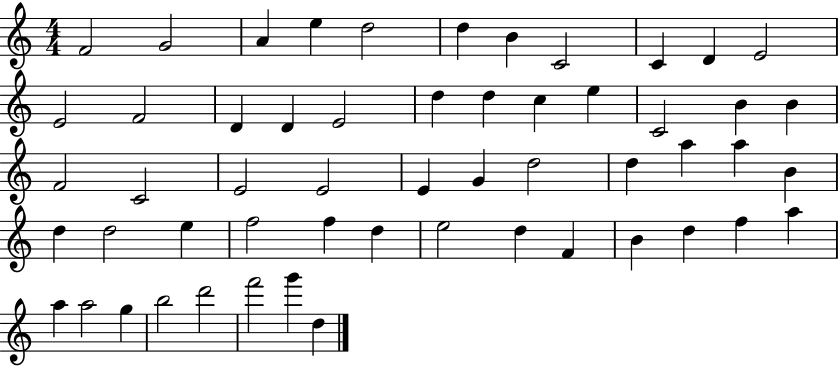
{
  \clef treble
  \numericTimeSignature
  \time 4/4
  \key c \major
  f'2 g'2 | a'4 e''4 d''2 | d''4 b'4 c'2 | c'4 d'4 e'2 | \break e'2 f'2 | d'4 d'4 e'2 | d''4 d''4 c''4 e''4 | c'2 b'4 b'4 | \break f'2 c'2 | e'2 e'2 | e'4 g'4 d''2 | d''4 a''4 a''4 b'4 | \break d''4 d''2 e''4 | f''2 f''4 d''4 | e''2 d''4 f'4 | b'4 d''4 f''4 a''4 | \break a''4 a''2 g''4 | b''2 d'''2 | f'''2 g'''4 d''4 | \bar "|."
}